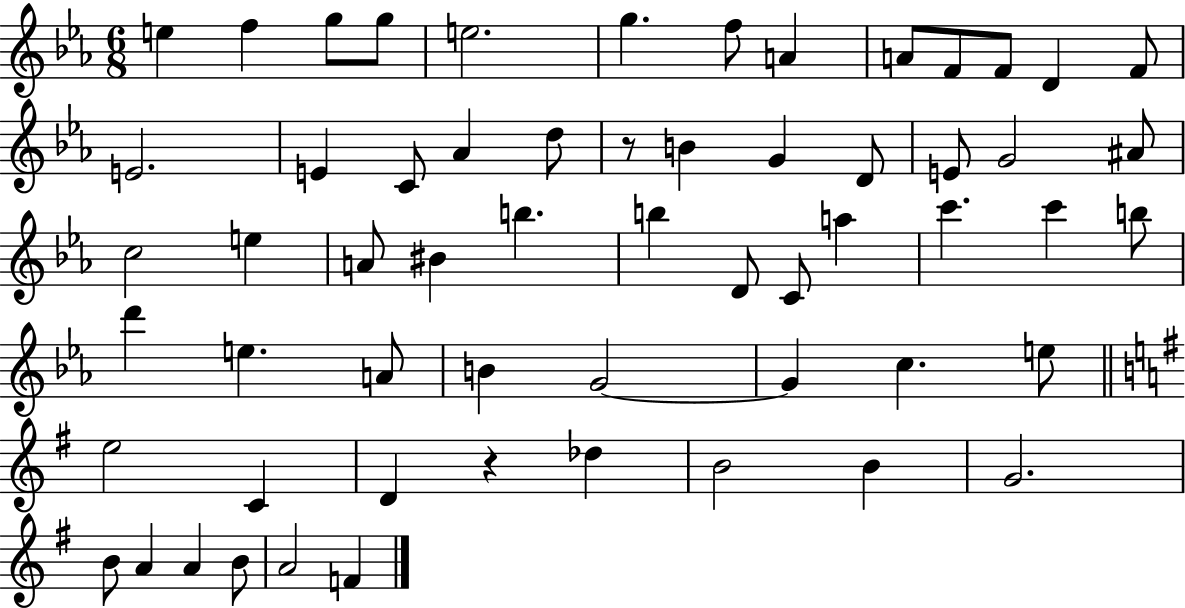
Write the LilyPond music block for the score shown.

{
  \clef treble
  \numericTimeSignature
  \time 6/8
  \key ees \major
  e''4 f''4 g''8 g''8 | e''2. | g''4. f''8 a'4 | a'8 f'8 f'8 d'4 f'8 | \break e'2. | e'4 c'8 aes'4 d''8 | r8 b'4 g'4 d'8 | e'8 g'2 ais'8 | \break c''2 e''4 | a'8 bis'4 b''4. | b''4 d'8 c'8 a''4 | c'''4. c'''4 b''8 | \break d'''4 e''4. a'8 | b'4 g'2~ | g'4 c''4. e''8 | \bar "||" \break \key g \major e''2 c'4 | d'4 r4 des''4 | b'2 b'4 | g'2. | \break b'8 a'4 a'4 b'8 | a'2 f'4 | \bar "|."
}